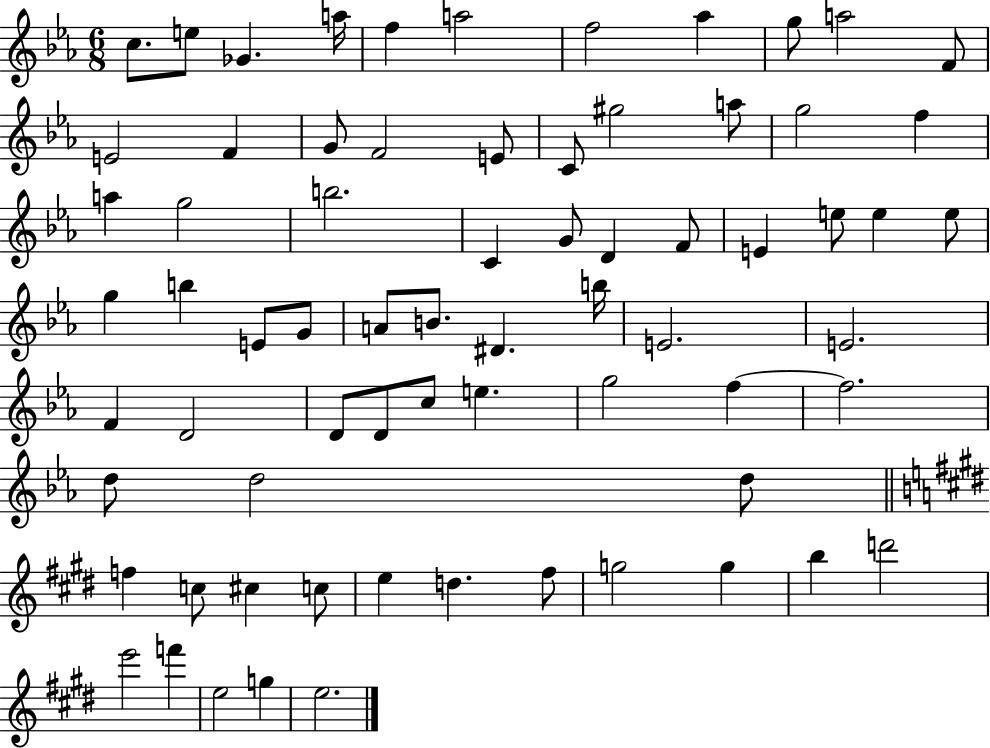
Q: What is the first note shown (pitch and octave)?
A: C5